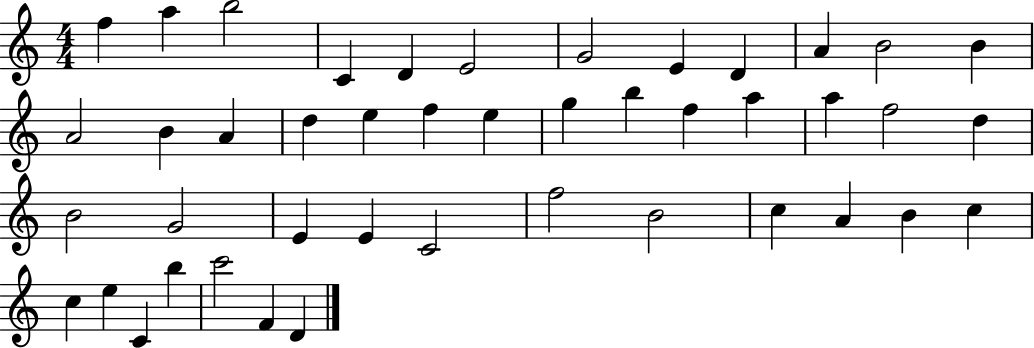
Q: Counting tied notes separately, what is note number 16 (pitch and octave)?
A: D5